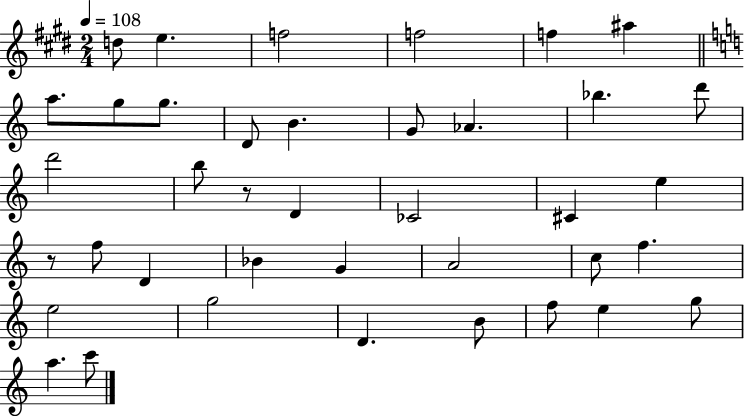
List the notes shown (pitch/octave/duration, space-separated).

D5/e E5/q. F5/h F5/h F5/q A#5/q A5/e. G5/e G5/e. D4/e B4/q. G4/e Ab4/q. Bb5/q. D6/e D6/h B5/e R/e D4/q Cb4/h C#4/q E5/q R/e F5/e D4/q Bb4/q G4/q A4/h C5/e F5/q. E5/h G5/h D4/q. B4/e F5/e E5/q G5/e A5/q. C6/e